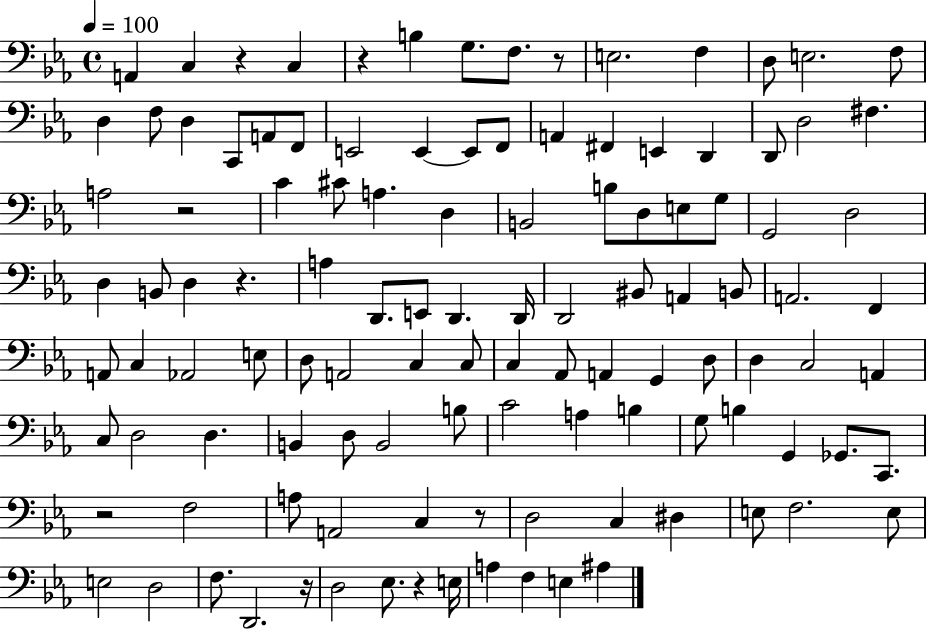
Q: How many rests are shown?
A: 9